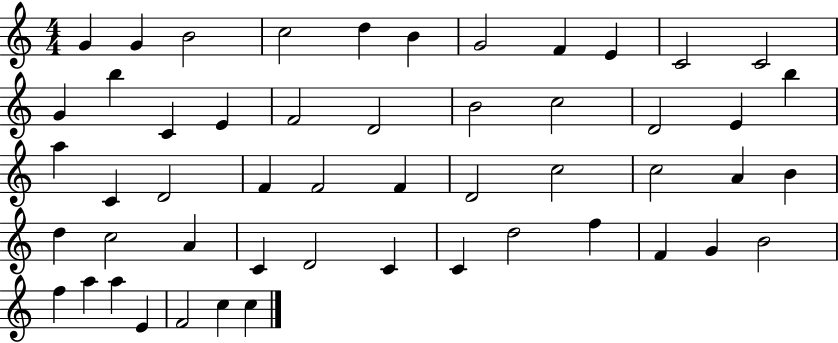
X:1
T:
M:4/4
L:1/8
K:C
G2 G2 B4 | c4 d2 B2 | G4 F2 E2 | C4 C4 |
G2 b2 C2 E2 | F4 D4 | B4 c4 | D4 E2 b2 |
a2 C2 D4 | F2 F4 F2 | D4 c4 | c4 A2 B2 |
d2 c4 A2 | C2 D4 C2 | C2 d4 f2 | F2 G2 B4 |
f2 a2 a2 E2 | F4 c2 c2 |]